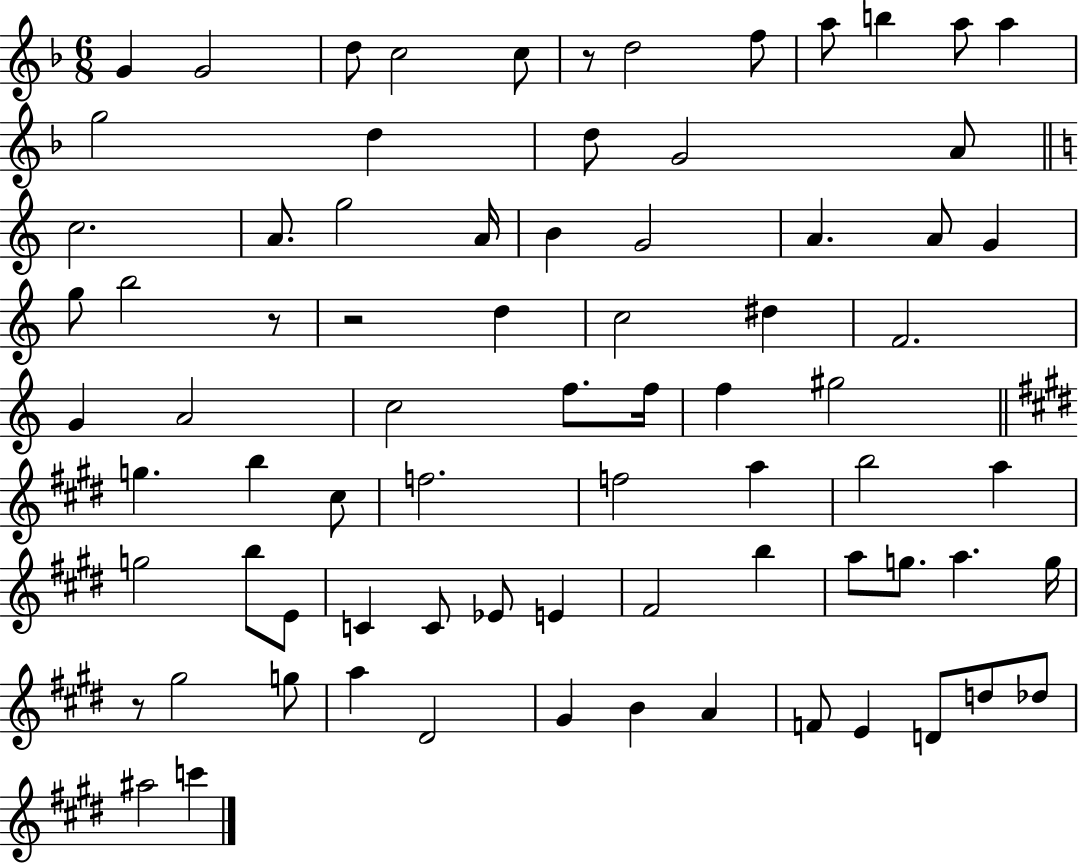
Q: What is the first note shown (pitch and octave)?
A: G4